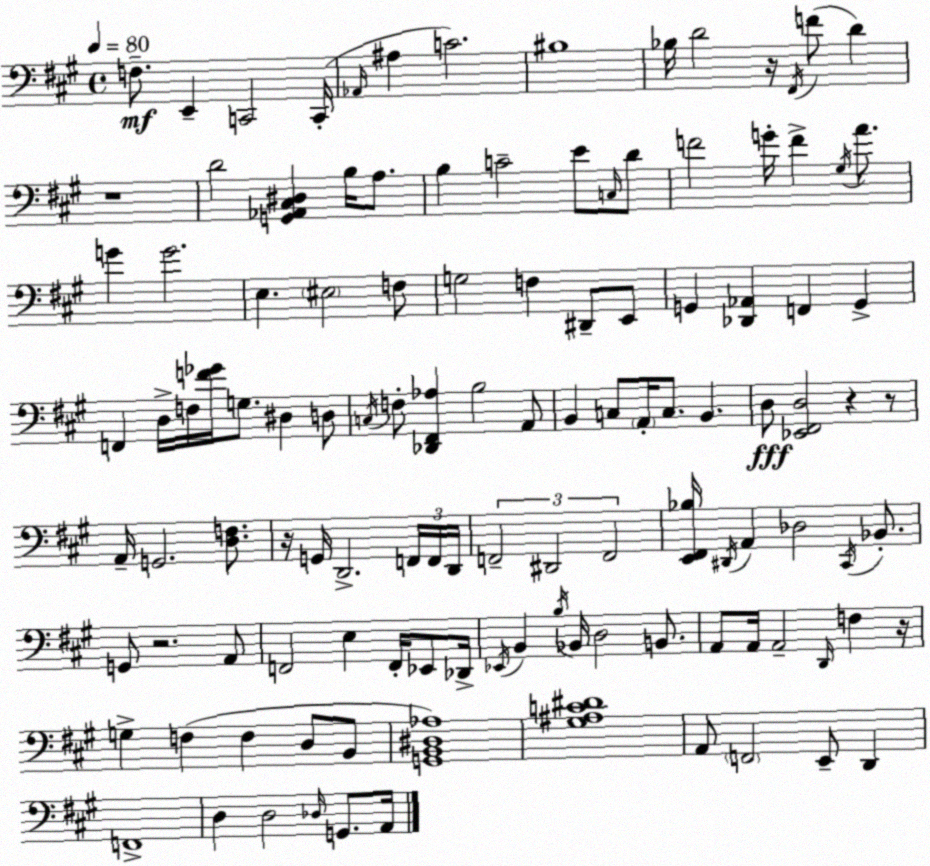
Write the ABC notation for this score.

X:1
T:
M:C
L:1/8
Q:1/4=80
K:A clef=bass
!mf!!tenuto!=F,3/2 !tenuto!E,,2 =C,,4 (.=C,,/2 | {_A,,/2} ^A,2 =C6) | ^B,8 | _B,/2 D4 z/2 {/F,,/2} (=F D2) |
z8 | D4 [=G,,_A,,C,^D,]2 B,/2 =A,3/2 | B,2 !tenuto!=C4 E {=C,/2} D | =F4 .=G/2 !accent!=F2 {/^G,/2} A3/2 |
=G2 =G6 | E,3 ^E,4 =F, | =G,4 =F,2 !tenuto!^D,, E,, | =G,,2 [_D,,_A,,]2 =F,,2 !accent!=G,,2 |
=F,,2 !accent!D,/2 =F,/2 [=F_G]/2 =G,3/2 ^D,2 =D, | {/=C,/2} .=F, [_D,,^F,,_A,]2 B,4 =A,, | B,,2 =C, .A,,/2 =C,3/2 B,,3 | !fff!D, [_E,,F,,D,]4 z2 z |
!tenuto!A,,/2 =G,,6 [D,=F,]3/2 | z/2 =G,,/2 !accent!D,,6 (3=F,,/2 =F,,/2 D,,/2 | (3!tenuto!=F,,4 ^D,,4 =F,,4 | [E,,F,,_B,]/2 {/^D,,/2} A,,2 _D,4 {/C,,/2} ._B,,3/2 |
=G,, z6 A,, | =F,,4 E,2 .=F,,/2 _E,, !accent!_D,,/2 | {/_E,,/2} B,,2 {/B,/2} _B,,/2 D,4 =B,,3/2 | A,, A,,/2 !tenuto!A,,4 {D,,/2} =F,2 z/2 |
!accent!=G,2 (=F,2 =F,2 D, B,, | [=G,,B,,^D,_A,]8) | [G,^A,=C^D]8 | A,, =F,,4 !tenuto!E,, D,,2 |
!accent!=F,,8 | D,2 D,4 {_D,/2} =G,,3/2 A,,/2 |]